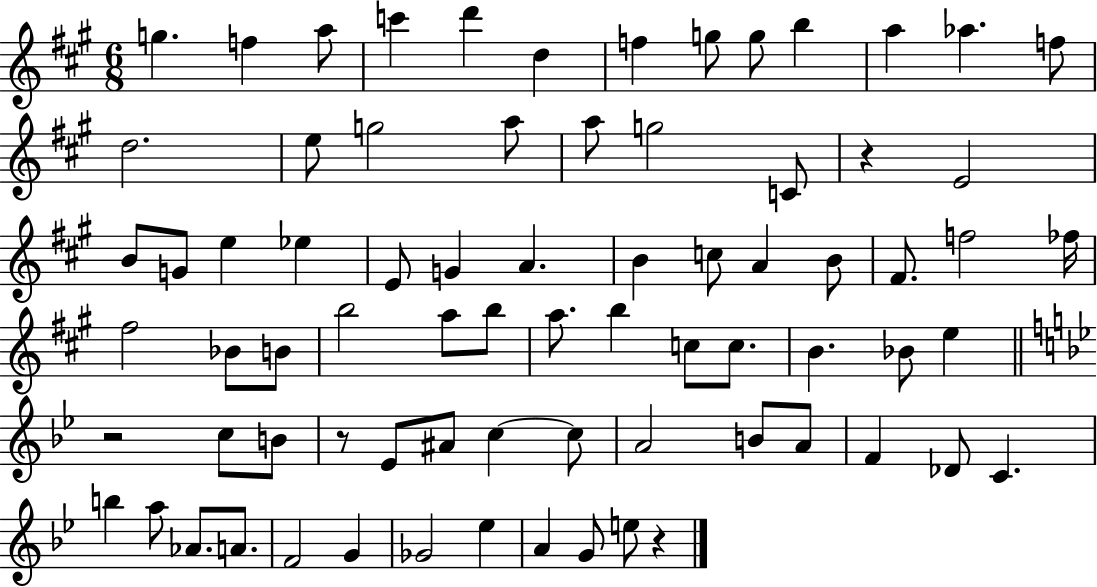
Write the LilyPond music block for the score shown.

{
  \clef treble
  \numericTimeSignature
  \time 6/8
  \key a \major
  g''4. f''4 a''8 | c'''4 d'''4 d''4 | f''4 g''8 g''8 b''4 | a''4 aes''4. f''8 | \break d''2. | e''8 g''2 a''8 | a''8 g''2 c'8 | r4 e'2 | \break b'8 g'8 e''4 ees''4 | e'8 g'4 a'4. | b'4 c''8 a'4 b'8 | fis'8. f''2 fes''16 | \break fis''2 bes'8 b'8 | b''2 a''8 b''8 | a''8. b''4 c''8 c''8. | b'4. bes'8 e''4 | \break \bar "||" \break \key bes \major r2 c''8 b'8 | r8 ees'8 ais'8 c''4~ c''8 | a'2 b'8 a'8 | f'4 des'8 c'4. | \break b''4 a''8 aes'8. a'8. | f'2 g'4 | ges'2 ees''4 | a'4 g'8 e''8 r4 | \break \bar "|."
}